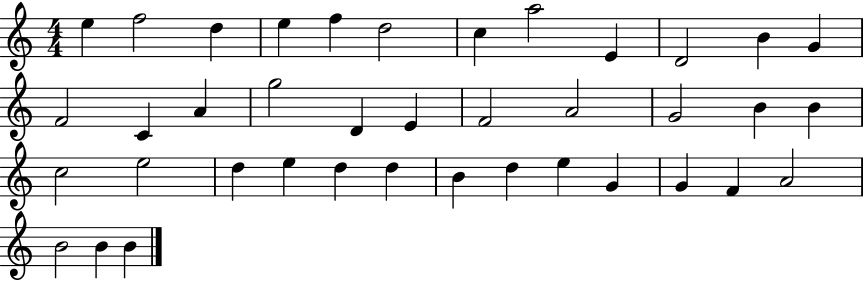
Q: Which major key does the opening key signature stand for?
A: C major